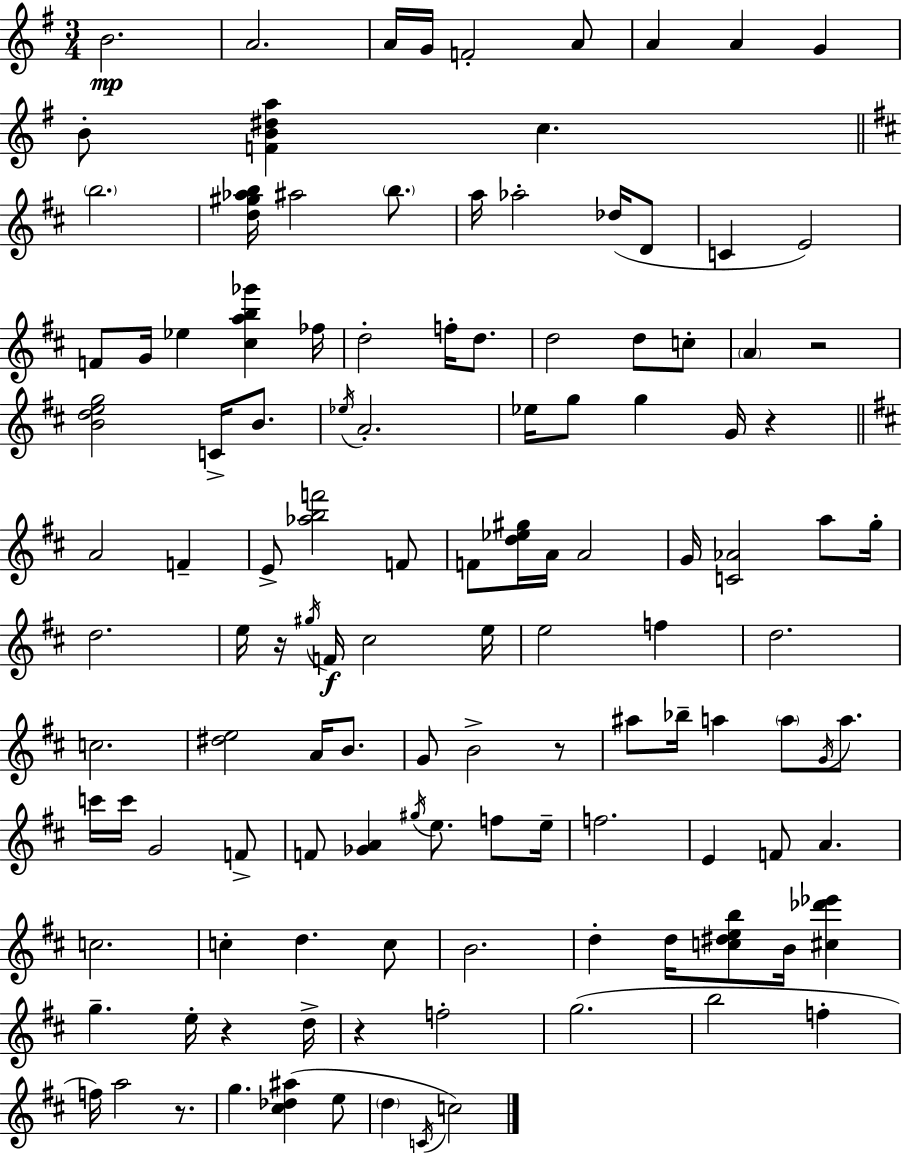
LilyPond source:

{
  \clef treble
  \numericTimeSignature
  \time 3/4
  \key g \major
  b'2.\mp | a'2. | a'16 g'16 f'2-. a'8 | a'4 a'4 g'4 | \break b'8-. <f' b' dis'' a''>4 c''4. | \bar "||" \break \key d \major \parenthesize b''2. | <d'' gis'' aes'' b''>16 ais''2 \parenthesize b''8. | a''16 aes''2-. des''16( d'8 | c'4 e'2) | \break f'8 g'16 ees''4 <cis'' a'' b'' ges'''>4 fes''16 | d''2-. f''16-. d''8. | d''2 d''8 c''8-. | \parenthesize a'4 r2 | \break <b' d'' e'' g''>2 c'16-> b'8. | \acciaccatura { ees''16 } a'2.-. | ees''16 g''8 g''4 g'16 r4 | \bar "||" \break \key d \major a'2 f'4-- | e'8-> <aes'' b'' f'''>2 f'8 | f'8 <d'' ees'' gis''>16 a'16 a'2 | g'16 <c' aes'>2 a''8 g''16-. | \break d''2. | e''16 r16 \acciaccatura { gis''16 }\f f'16 cis''2 e''16 | e''2 f''4 | d''2. | \break c''2. | <dis'' e''>2 a'16 b'8. | g'8 b'2-> r8 | ais''8 bes''16-- a''4 \parenthesize a''8 \acciaccatura { g'16 } a''8. | \break c'''16 c'''16 g'2 f'8-> | f'8 <ges' a'>4 \acciaccatura { gis''16 } e''8. f''8 e''16-- | f''2. | e'4 f'8 a'4. | \break c''2. | c''4-. d''4. c''8 | b'2. | d''4-. d''16 <c'' dis'' e'' b''>8 b'16 <cis'' des''' ees'''>4 | \break g''4.-- e''16-. r4 d''16-> | r4 f''2-. | g''2.( | b''2 f''4-. | \break f''16) a''2 r8. | g''4. <cis'' des'' ais''>4( e''8 | \parenthesize d''4 \acciaccatura { c'16 }) c''2 | \bar "|."
}